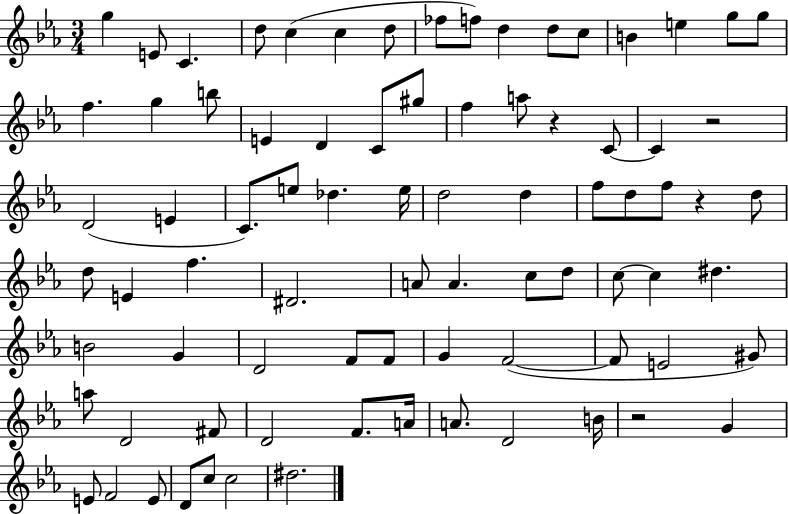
G5/q E4/e C4/q. D5/e C5/q C5/q D5/e Fb5/e F5/e D5/q D5/e C5/e B4/q E5/q G5/e G5/e F5/q. G5/q B5/e E4/q D4/q C4/e G#5/e F5/q A5/e R/q C4/e C4/q R/h D4/h E4/q C4/e. E5/e Db5/q. E5/s D5/h D5/q F5/e D5/e F5/e R/q D5/e D5/e E4/q F5/q. D#4/h. A4/e A4/q. C5/e D5/e C5/e C5/q D#5/q. B4/h G4/q D4/h F4/e F4/e G4/q F4/h F4/e E4/h G#4/e A5/e D4/h F#4/e D4/h F4/e. A4/s A4/e. D4/h B4/s R/h G4/q E4/e F4/h E4/e D4/e C5/e C5/h D#5/h.